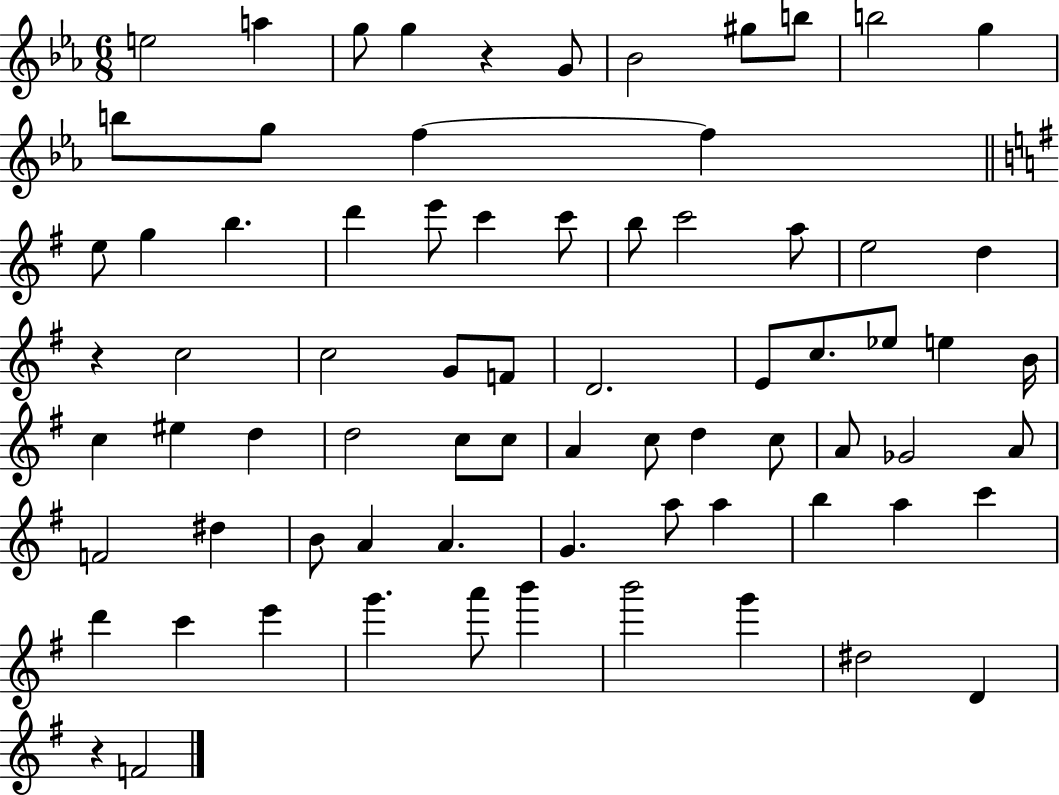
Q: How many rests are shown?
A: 3